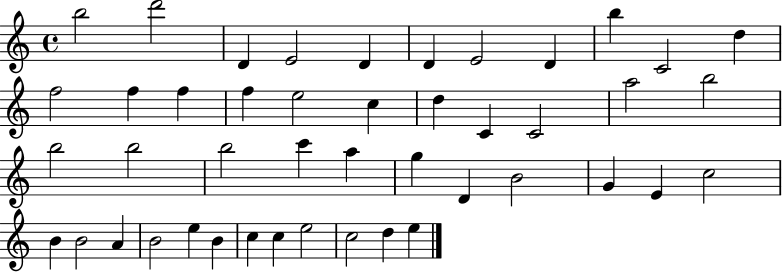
B5/h D6/h D4/q E4/h D4/q D4/q E4/h D4/q B5/q C4/h D5/q F5/h F5/q F5/q F5/q E5/h C5/q D5/q C4/q C4/h A5/h B5/h B5/h B5/h B5/h C6/q A5/q G5/q D4/q B4/h G4/q E4/q C5/h B4/q B4/h A4/q B4/h E5/q B4/q C5/q C5/q E5/h C5/h D5/q E5/q